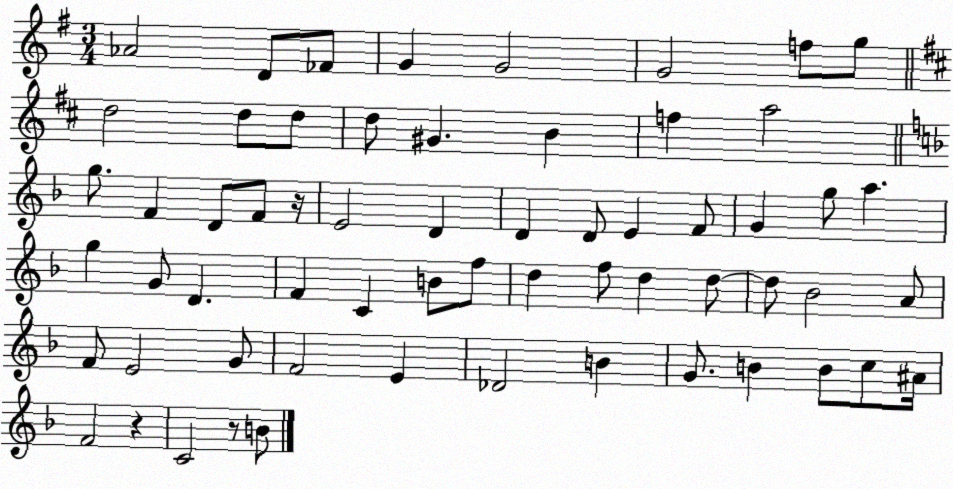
X:1
T:
M:3/4
L:1/8
K:G
_A4 D _F | G2 G4 | G4 =f g ||
K:D
d4 d d | d ^G3 B2 | =f2 a4 ||
K:F
g3/2 F2 D F z/2 | E4 D2 | D2 D E2 F | G2 g a3 |
g2 G D3 | F2 C2 =B f | d2 f d2 d- | d B4 A |
F E4 G | F4 E2 | _D4 =B2 | G3/2 =B2 =B c ^A/2 |
F4 z2 | C4 z =B |]